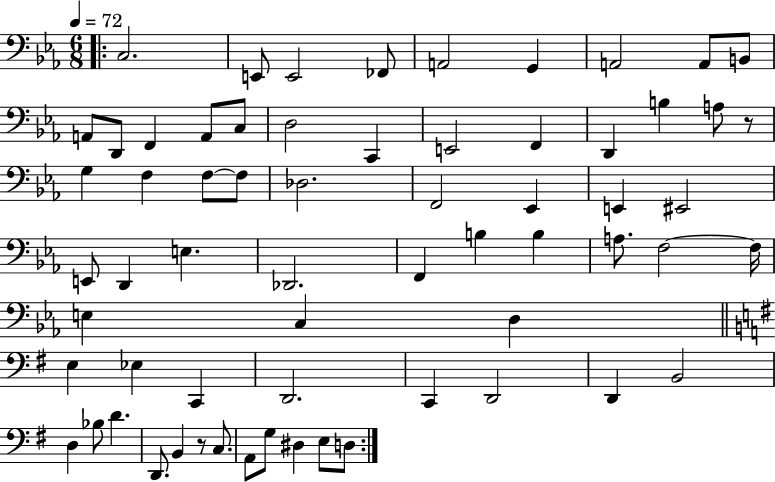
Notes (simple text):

C3/h. E2/e E2/h Fb2/e A2/h G2/q A2/h A2/e B2/e A2/e D2/e F2/q A2/e C3/e D3/h C2/q E2/h F2/q D2/q B3/q A3/e R/e G3/q F3/q F3/e F3/e Db3/h. F2/h Eb2/q E2/q E#2/h E2/e D2/q E3/q. Db2/h. F2/q B3/q B3/q A3/e. F3/h F3/s E3/q C3/q D3/q E3/q Eb3/q C2/q D2/h. C2/q D2/h D2/q B2/h D3/q Bb3/e D4/q. D2/e. B2/q R/e C3/e. A2/e G3/e D#3/q E3/e D3/e